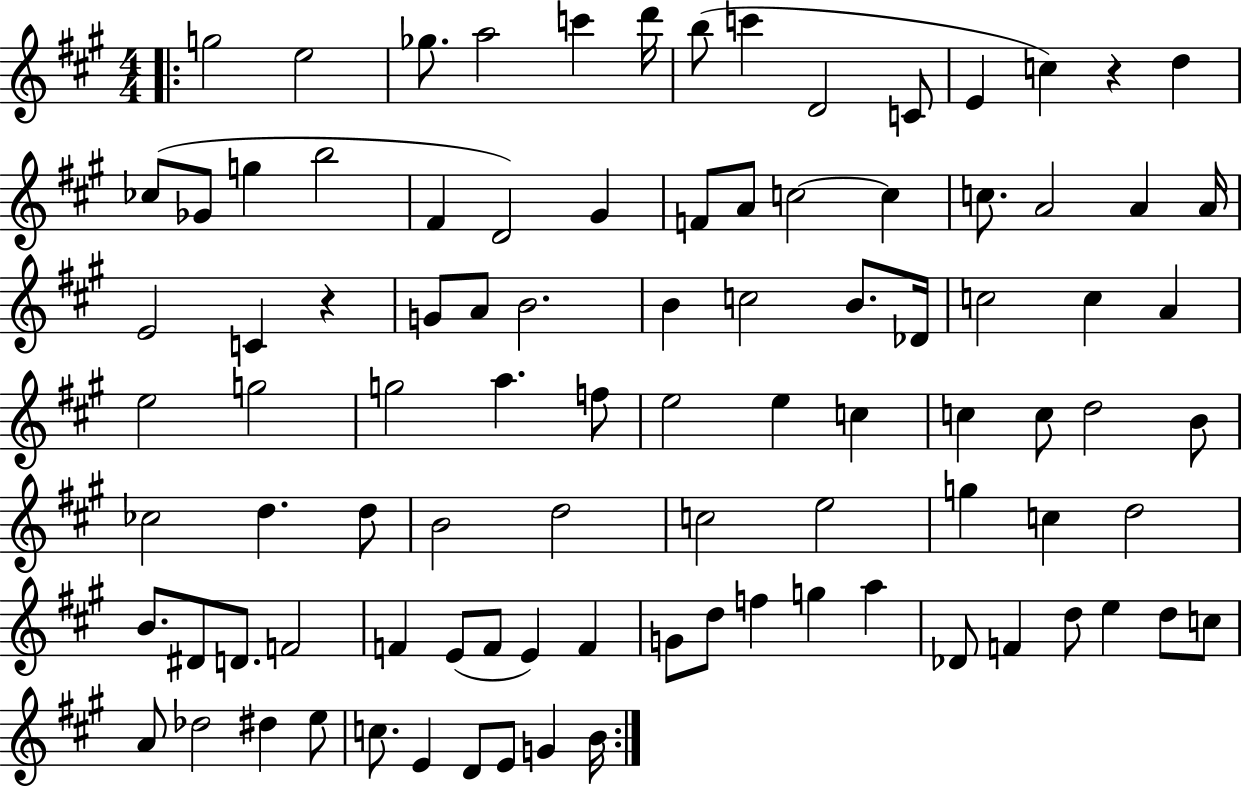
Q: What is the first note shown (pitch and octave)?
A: G5